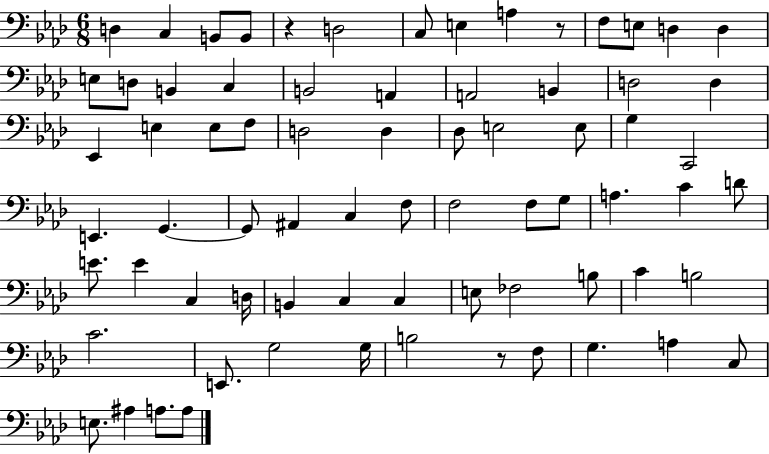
D3/q C3/q B2/e B2/e R/q D3/h C3/e E3/q A3/q R/e F3/e E3/e D3/q D3/q E3/e D3/e B2/q C3/q B2/h A2/q A2/h B2/q D3/h D3/q Eb2/q E3/q E3/e F3/e D3/h D3/q Db3/e E3/h E3/e G3/q C2/h E2/q. G2/q. G2/e A#2/q C3/q F3/e F3/h F3/e G3/e A3/q. C4/q D4/e E4/e. E4/q C3/q D3/s B2/q C3/q C3/q E3/e Fb3/h B3/e C4/q B3/h C4/h. E2/e. G3/h G3/s B3/h R/e F3/e G3/q. A3/q C3/e E3/e. A#3/q A3/e. A3/e